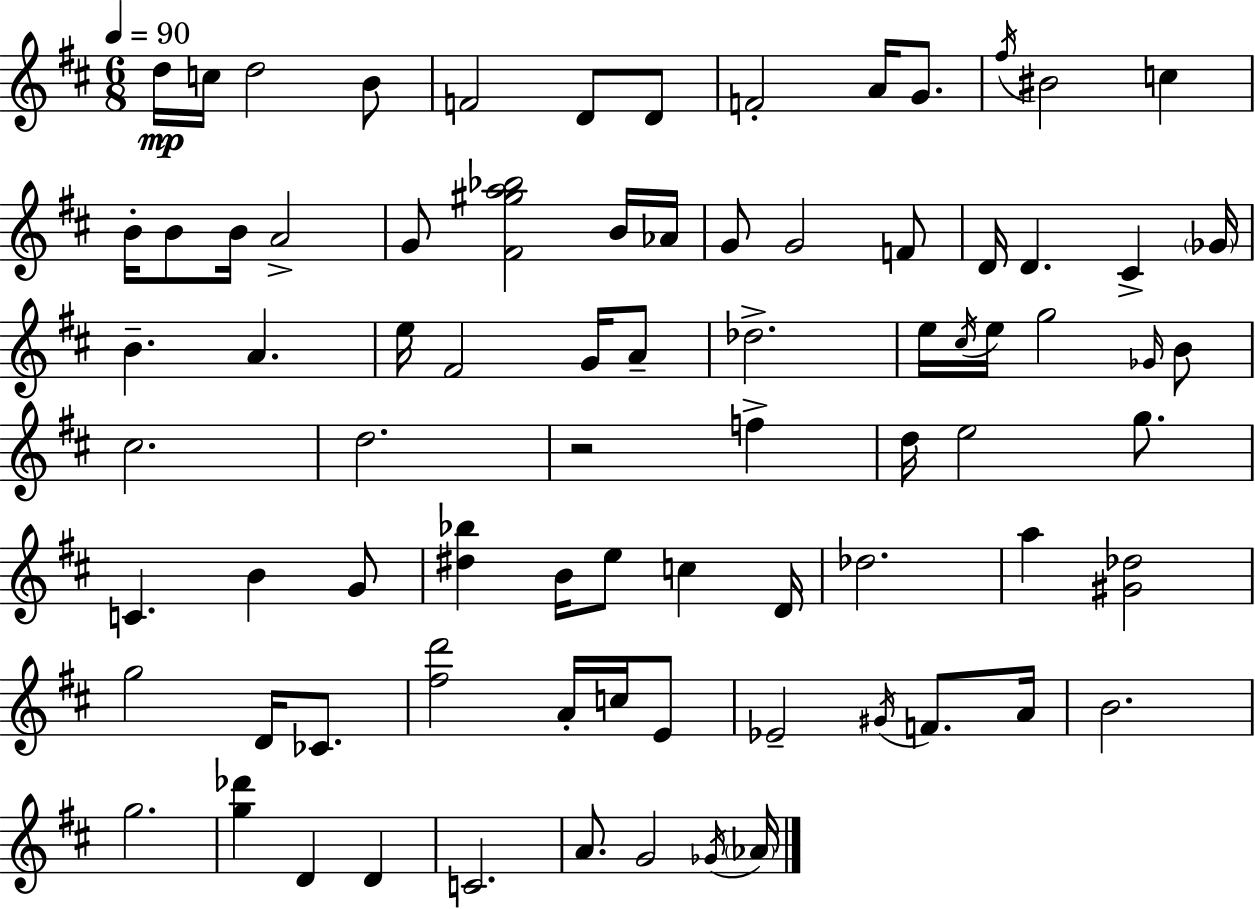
D5/s C5/s D5/h B4/e F4/h D4/e D4/e F4/h A4/s G4/e. {F#5/s} B#4/h C5/q B4/s B4/e B4/s A4/h G4/e [F#4,G#5,A5,Bb5]/h B4/s Ab4/s G4/e G4/h F4/e D4/s D4/q. C#4/q Gb4/s B4/q. A4/q. E5/s F#4/h G4/s A4/e Db5/h. E5/s {C#5/s} E5/s G5/h {Gb4/s} B4/e C#5/h. D5/h. R/h F5/q D5/s E5/h G5/e. C4/q. B4/q G4/e [D#5,Bb5]/q B4/s E5/e C5/q D4/s Db5/h. A5/q [G#4,Db5]/h G5/h D4/s Cb4/e. [F#5,D6]/h A4/s C5/s E4/e Eb4/h {G#4/s} F4/e. A4/s B4/h. G5/h. [G5,Db6]/q D4/q D4/q C4/h. A4/e. G4/h {Gb4/s} Ab4/s